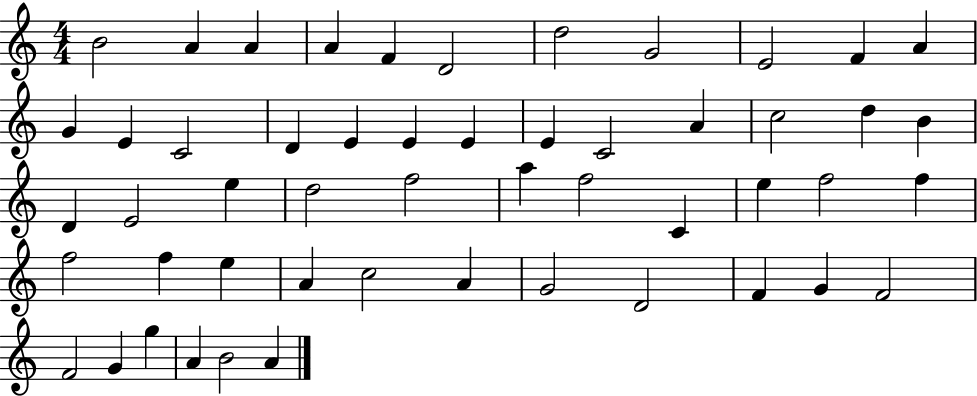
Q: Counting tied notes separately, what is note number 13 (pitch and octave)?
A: E4